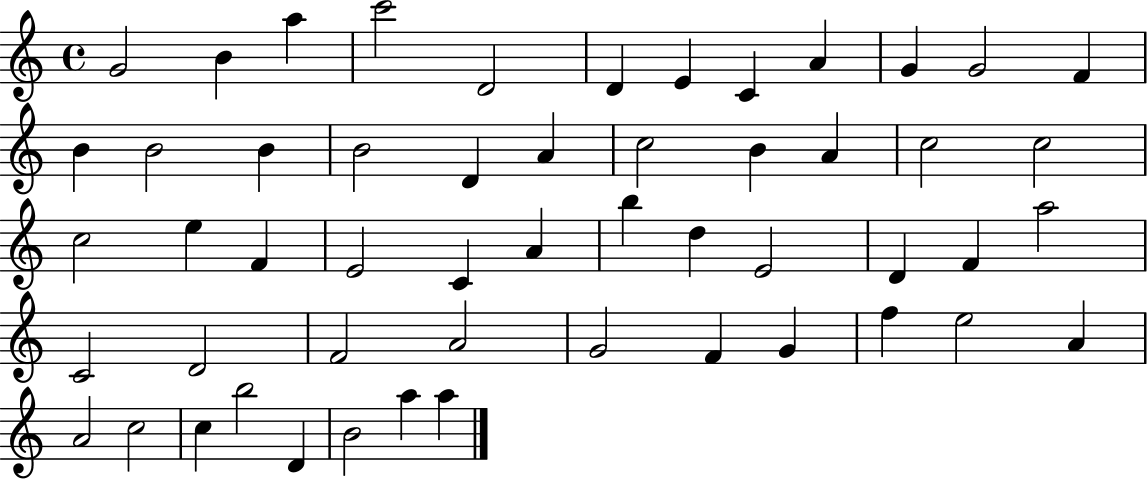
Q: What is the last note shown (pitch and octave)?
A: A5